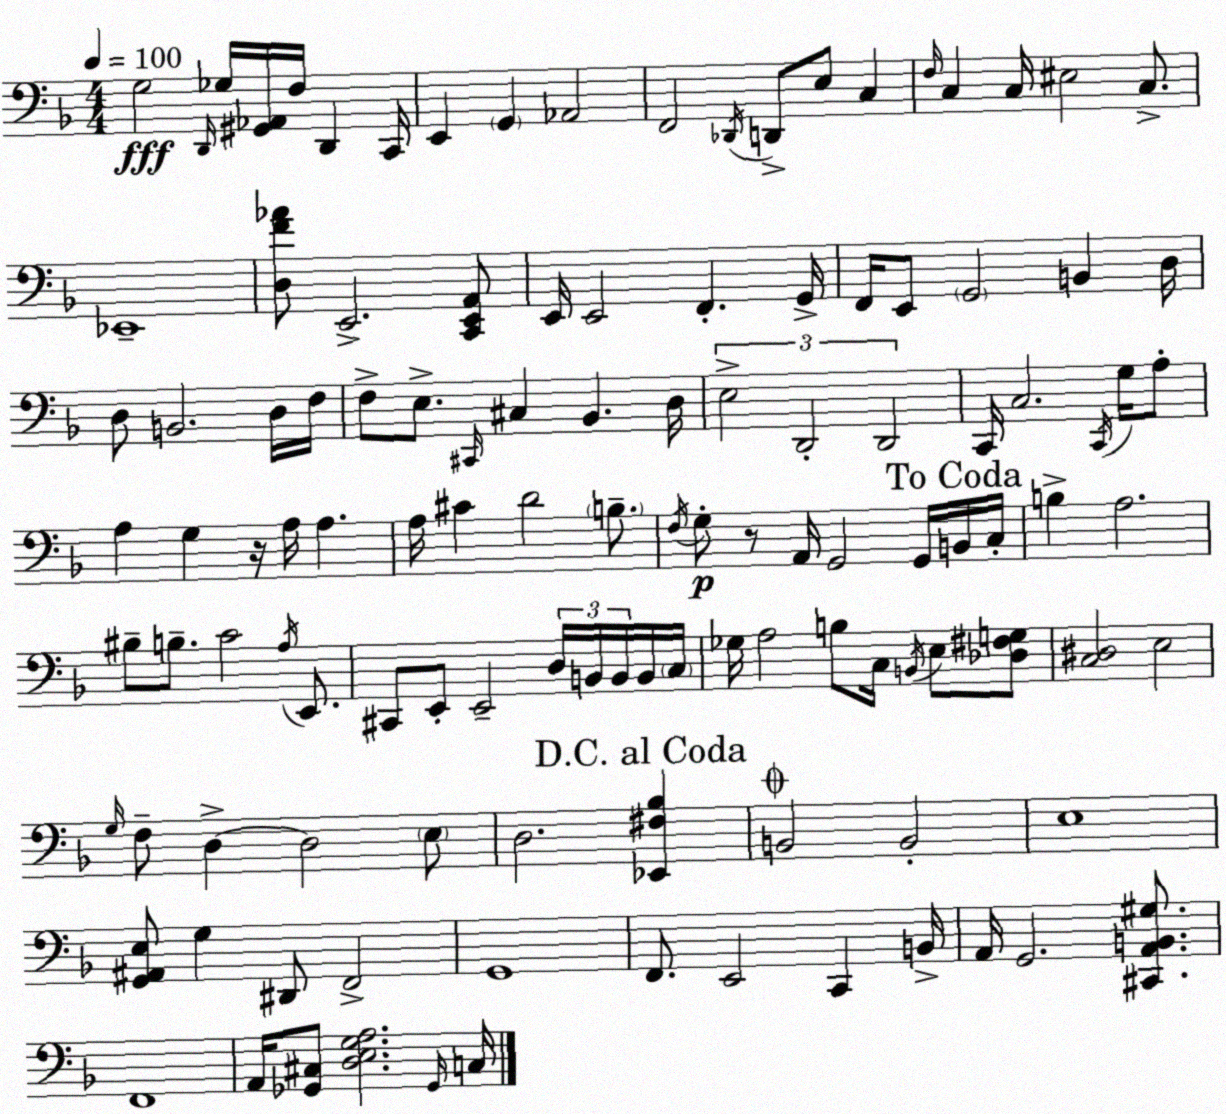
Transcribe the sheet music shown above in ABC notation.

X:1
T:
M:4/4
L:1/8
Q:1/4=100
K:F clef=bass
!fff!G,4 {D,,/2} _G,/2 [^G,,_A,,]/2 F,/2 D,,2 C,,/2 | E,,2 G,,2 _A,,4 | F,,4 {/_D,,/2} !accent!=D,, E, C,2 | {F,/2} C,2 C,/2 ^E,4 !accent!C,3/2 |
!tenuto!_E,,8 | [D,F_A] !accent!E,,6 [C,,E,,=A,,] | E,,/2 E,,4 .F,,3 !accent!G,,/2 | F,,/2 E,, G,,4 =B,,2 D,/2 |
D, =B,,6 D,/2 F,/2 | !accent!F, !accent!E,3/2 {^C,,/2} ^C,2 B,,3 D,/2 | (3!accent!E,4 .D,,4 D,,4 | C,,/2 C,6 {/C,,/2} G,/2 .A, |
A,2 G,2 z/2 A,/2 A,3 | A,/2 ^C2 D4 !tenuto!=B,3/2 | {/F,/2} !p!.G, z A,,/2 G,,4 G,,/2 =B,,/2 .C,/2 "^To Coda"| !accent!=B,2 A,6 |
!tenuto!^B, !tenuto!=B,3/2 C4 {/A,/2} E,,3/2 | ^C,, .E,, !tenuto!E,,4 (3D,/2 =B,,/2 =B,,/2 =B,,/2 =C,/2 | _G,/2 A,4 =B, C,/2 {/=B,,/2} E, [_D,^F,=G,] | [C,^D,]4 E,4 |
{G,/2} !tenuto!F, !accent!D,2- D,4 E, | D,6 [_E,,^F,B,]2 "^D.C. al Coda"| !coda!=B,,4 .=B,,4 | E,8 |
[G,,^A,,E,] G,2 ^D,, !accent!F,,4 | G,,8 | F,,3/2 E,,4 C,,2 !accent!=B,,/2 | A,,/2 G,,6 [^C,,A,,=B,,^G,]3/2 |
F,,8 | A,,/2 [_G,,^C,] [D,E,=G,A,]6 {_G,,/2} =C,/2 |]